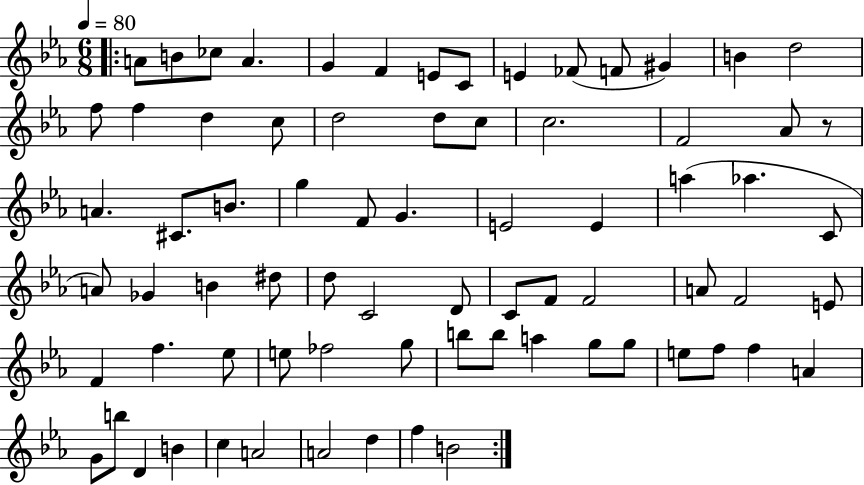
{
  \clef treble
  \numericTimeSignature
  \time 6/8
  \key ees \major
  \tempo 4 = 80
  \repeat volta 2 { \bar ".|:" a'8 b'8 ces''8 a'4. | g'4 f'4 e'8 c'8 | e'4 fes'8( f'8 gis'4) | b'4 d''2 | \break f''8 f''4 d''4 c''8 | d''2 d''8 c''8 | c''2. | f'2 aes'8 r8 | \break a'4. cis'8. b'8. | g''4 f'8 g'4. | e'2 e'4 | a''4( aes''4. c'8 | \break a'8) ges'4 b'4 dis''8 | d''8 c'2 d'8 | c'8 f'8 f'2 | a'8 f'2 e'8 | \break f'4 f''4. ees''8 | e''8 fes''2 g''8 | b''8 b''8 a''4 g''8 g''8 | e''8 f''8 f''4 a'4 | \break g'8 b''8 d'4 b'4 | c''4 a'2 | a'2 d''4 | f''4 b'2 | \break }
}